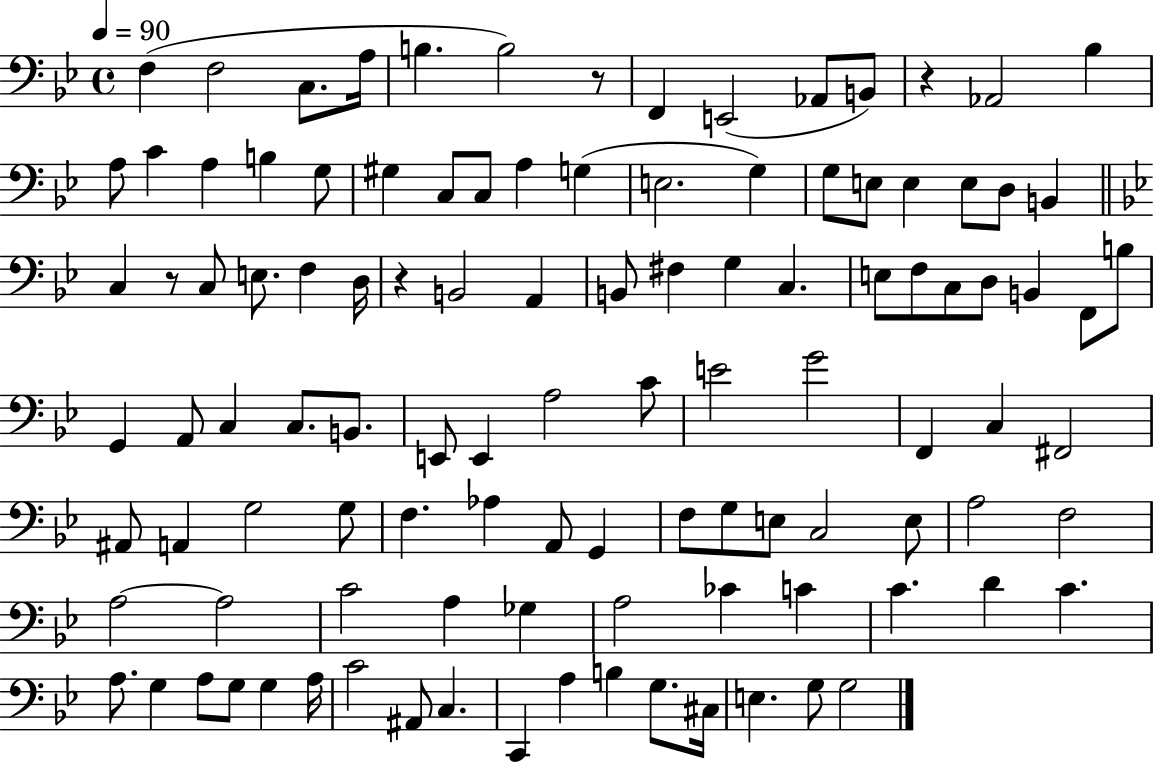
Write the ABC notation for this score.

X:1
T:
M:C
L:1/8
Q:1/4=90
K:Bb clef=bass
(F,2 F,4 C,3/2 A,/2 | =B,3 =B,4) z | F,,2 (=E,,4 _A,, =B,,) | z2 _A,,4 B,2 |
A, C2 A,2 =B,2 G, | ^G,2 C, C, A,2 (=G,2 | =E,6 G,2) | G, =E, =E,2 =E, D, =B,,2 ||
K:Gm clef=bass
C,2 z C, =E,3/2 F,2 D,/2 | z2 =B,,4 A,,2 | =B,, ^F,2 G,2 C,3 | =E, F, C, D, =B,,2 F,, =B, |
G,,2 A,, C,2 C,3/2 =B,,3/2 | =E,, =E,,2 A,4 C | =E4 G4 | F,,2 C,2 ^F,,4 |
^A,, =A,,2 G,4 G, | F,3 _A,2 =A,, G,,2 | F, G, =E, C,4 =E, | A,4 F,4 |
A,4- A,4 | C4 A,2 _G,2 | A,4 _C2 =C2 | C3 D2 C3 |
A,3/2 G,2 A, G, G,2 A,/2 | C4 ^A,, C,3 | C,,2 A,2 =B,2 G,3/2 ^C,/2 | =E,3 G, G,4 |]